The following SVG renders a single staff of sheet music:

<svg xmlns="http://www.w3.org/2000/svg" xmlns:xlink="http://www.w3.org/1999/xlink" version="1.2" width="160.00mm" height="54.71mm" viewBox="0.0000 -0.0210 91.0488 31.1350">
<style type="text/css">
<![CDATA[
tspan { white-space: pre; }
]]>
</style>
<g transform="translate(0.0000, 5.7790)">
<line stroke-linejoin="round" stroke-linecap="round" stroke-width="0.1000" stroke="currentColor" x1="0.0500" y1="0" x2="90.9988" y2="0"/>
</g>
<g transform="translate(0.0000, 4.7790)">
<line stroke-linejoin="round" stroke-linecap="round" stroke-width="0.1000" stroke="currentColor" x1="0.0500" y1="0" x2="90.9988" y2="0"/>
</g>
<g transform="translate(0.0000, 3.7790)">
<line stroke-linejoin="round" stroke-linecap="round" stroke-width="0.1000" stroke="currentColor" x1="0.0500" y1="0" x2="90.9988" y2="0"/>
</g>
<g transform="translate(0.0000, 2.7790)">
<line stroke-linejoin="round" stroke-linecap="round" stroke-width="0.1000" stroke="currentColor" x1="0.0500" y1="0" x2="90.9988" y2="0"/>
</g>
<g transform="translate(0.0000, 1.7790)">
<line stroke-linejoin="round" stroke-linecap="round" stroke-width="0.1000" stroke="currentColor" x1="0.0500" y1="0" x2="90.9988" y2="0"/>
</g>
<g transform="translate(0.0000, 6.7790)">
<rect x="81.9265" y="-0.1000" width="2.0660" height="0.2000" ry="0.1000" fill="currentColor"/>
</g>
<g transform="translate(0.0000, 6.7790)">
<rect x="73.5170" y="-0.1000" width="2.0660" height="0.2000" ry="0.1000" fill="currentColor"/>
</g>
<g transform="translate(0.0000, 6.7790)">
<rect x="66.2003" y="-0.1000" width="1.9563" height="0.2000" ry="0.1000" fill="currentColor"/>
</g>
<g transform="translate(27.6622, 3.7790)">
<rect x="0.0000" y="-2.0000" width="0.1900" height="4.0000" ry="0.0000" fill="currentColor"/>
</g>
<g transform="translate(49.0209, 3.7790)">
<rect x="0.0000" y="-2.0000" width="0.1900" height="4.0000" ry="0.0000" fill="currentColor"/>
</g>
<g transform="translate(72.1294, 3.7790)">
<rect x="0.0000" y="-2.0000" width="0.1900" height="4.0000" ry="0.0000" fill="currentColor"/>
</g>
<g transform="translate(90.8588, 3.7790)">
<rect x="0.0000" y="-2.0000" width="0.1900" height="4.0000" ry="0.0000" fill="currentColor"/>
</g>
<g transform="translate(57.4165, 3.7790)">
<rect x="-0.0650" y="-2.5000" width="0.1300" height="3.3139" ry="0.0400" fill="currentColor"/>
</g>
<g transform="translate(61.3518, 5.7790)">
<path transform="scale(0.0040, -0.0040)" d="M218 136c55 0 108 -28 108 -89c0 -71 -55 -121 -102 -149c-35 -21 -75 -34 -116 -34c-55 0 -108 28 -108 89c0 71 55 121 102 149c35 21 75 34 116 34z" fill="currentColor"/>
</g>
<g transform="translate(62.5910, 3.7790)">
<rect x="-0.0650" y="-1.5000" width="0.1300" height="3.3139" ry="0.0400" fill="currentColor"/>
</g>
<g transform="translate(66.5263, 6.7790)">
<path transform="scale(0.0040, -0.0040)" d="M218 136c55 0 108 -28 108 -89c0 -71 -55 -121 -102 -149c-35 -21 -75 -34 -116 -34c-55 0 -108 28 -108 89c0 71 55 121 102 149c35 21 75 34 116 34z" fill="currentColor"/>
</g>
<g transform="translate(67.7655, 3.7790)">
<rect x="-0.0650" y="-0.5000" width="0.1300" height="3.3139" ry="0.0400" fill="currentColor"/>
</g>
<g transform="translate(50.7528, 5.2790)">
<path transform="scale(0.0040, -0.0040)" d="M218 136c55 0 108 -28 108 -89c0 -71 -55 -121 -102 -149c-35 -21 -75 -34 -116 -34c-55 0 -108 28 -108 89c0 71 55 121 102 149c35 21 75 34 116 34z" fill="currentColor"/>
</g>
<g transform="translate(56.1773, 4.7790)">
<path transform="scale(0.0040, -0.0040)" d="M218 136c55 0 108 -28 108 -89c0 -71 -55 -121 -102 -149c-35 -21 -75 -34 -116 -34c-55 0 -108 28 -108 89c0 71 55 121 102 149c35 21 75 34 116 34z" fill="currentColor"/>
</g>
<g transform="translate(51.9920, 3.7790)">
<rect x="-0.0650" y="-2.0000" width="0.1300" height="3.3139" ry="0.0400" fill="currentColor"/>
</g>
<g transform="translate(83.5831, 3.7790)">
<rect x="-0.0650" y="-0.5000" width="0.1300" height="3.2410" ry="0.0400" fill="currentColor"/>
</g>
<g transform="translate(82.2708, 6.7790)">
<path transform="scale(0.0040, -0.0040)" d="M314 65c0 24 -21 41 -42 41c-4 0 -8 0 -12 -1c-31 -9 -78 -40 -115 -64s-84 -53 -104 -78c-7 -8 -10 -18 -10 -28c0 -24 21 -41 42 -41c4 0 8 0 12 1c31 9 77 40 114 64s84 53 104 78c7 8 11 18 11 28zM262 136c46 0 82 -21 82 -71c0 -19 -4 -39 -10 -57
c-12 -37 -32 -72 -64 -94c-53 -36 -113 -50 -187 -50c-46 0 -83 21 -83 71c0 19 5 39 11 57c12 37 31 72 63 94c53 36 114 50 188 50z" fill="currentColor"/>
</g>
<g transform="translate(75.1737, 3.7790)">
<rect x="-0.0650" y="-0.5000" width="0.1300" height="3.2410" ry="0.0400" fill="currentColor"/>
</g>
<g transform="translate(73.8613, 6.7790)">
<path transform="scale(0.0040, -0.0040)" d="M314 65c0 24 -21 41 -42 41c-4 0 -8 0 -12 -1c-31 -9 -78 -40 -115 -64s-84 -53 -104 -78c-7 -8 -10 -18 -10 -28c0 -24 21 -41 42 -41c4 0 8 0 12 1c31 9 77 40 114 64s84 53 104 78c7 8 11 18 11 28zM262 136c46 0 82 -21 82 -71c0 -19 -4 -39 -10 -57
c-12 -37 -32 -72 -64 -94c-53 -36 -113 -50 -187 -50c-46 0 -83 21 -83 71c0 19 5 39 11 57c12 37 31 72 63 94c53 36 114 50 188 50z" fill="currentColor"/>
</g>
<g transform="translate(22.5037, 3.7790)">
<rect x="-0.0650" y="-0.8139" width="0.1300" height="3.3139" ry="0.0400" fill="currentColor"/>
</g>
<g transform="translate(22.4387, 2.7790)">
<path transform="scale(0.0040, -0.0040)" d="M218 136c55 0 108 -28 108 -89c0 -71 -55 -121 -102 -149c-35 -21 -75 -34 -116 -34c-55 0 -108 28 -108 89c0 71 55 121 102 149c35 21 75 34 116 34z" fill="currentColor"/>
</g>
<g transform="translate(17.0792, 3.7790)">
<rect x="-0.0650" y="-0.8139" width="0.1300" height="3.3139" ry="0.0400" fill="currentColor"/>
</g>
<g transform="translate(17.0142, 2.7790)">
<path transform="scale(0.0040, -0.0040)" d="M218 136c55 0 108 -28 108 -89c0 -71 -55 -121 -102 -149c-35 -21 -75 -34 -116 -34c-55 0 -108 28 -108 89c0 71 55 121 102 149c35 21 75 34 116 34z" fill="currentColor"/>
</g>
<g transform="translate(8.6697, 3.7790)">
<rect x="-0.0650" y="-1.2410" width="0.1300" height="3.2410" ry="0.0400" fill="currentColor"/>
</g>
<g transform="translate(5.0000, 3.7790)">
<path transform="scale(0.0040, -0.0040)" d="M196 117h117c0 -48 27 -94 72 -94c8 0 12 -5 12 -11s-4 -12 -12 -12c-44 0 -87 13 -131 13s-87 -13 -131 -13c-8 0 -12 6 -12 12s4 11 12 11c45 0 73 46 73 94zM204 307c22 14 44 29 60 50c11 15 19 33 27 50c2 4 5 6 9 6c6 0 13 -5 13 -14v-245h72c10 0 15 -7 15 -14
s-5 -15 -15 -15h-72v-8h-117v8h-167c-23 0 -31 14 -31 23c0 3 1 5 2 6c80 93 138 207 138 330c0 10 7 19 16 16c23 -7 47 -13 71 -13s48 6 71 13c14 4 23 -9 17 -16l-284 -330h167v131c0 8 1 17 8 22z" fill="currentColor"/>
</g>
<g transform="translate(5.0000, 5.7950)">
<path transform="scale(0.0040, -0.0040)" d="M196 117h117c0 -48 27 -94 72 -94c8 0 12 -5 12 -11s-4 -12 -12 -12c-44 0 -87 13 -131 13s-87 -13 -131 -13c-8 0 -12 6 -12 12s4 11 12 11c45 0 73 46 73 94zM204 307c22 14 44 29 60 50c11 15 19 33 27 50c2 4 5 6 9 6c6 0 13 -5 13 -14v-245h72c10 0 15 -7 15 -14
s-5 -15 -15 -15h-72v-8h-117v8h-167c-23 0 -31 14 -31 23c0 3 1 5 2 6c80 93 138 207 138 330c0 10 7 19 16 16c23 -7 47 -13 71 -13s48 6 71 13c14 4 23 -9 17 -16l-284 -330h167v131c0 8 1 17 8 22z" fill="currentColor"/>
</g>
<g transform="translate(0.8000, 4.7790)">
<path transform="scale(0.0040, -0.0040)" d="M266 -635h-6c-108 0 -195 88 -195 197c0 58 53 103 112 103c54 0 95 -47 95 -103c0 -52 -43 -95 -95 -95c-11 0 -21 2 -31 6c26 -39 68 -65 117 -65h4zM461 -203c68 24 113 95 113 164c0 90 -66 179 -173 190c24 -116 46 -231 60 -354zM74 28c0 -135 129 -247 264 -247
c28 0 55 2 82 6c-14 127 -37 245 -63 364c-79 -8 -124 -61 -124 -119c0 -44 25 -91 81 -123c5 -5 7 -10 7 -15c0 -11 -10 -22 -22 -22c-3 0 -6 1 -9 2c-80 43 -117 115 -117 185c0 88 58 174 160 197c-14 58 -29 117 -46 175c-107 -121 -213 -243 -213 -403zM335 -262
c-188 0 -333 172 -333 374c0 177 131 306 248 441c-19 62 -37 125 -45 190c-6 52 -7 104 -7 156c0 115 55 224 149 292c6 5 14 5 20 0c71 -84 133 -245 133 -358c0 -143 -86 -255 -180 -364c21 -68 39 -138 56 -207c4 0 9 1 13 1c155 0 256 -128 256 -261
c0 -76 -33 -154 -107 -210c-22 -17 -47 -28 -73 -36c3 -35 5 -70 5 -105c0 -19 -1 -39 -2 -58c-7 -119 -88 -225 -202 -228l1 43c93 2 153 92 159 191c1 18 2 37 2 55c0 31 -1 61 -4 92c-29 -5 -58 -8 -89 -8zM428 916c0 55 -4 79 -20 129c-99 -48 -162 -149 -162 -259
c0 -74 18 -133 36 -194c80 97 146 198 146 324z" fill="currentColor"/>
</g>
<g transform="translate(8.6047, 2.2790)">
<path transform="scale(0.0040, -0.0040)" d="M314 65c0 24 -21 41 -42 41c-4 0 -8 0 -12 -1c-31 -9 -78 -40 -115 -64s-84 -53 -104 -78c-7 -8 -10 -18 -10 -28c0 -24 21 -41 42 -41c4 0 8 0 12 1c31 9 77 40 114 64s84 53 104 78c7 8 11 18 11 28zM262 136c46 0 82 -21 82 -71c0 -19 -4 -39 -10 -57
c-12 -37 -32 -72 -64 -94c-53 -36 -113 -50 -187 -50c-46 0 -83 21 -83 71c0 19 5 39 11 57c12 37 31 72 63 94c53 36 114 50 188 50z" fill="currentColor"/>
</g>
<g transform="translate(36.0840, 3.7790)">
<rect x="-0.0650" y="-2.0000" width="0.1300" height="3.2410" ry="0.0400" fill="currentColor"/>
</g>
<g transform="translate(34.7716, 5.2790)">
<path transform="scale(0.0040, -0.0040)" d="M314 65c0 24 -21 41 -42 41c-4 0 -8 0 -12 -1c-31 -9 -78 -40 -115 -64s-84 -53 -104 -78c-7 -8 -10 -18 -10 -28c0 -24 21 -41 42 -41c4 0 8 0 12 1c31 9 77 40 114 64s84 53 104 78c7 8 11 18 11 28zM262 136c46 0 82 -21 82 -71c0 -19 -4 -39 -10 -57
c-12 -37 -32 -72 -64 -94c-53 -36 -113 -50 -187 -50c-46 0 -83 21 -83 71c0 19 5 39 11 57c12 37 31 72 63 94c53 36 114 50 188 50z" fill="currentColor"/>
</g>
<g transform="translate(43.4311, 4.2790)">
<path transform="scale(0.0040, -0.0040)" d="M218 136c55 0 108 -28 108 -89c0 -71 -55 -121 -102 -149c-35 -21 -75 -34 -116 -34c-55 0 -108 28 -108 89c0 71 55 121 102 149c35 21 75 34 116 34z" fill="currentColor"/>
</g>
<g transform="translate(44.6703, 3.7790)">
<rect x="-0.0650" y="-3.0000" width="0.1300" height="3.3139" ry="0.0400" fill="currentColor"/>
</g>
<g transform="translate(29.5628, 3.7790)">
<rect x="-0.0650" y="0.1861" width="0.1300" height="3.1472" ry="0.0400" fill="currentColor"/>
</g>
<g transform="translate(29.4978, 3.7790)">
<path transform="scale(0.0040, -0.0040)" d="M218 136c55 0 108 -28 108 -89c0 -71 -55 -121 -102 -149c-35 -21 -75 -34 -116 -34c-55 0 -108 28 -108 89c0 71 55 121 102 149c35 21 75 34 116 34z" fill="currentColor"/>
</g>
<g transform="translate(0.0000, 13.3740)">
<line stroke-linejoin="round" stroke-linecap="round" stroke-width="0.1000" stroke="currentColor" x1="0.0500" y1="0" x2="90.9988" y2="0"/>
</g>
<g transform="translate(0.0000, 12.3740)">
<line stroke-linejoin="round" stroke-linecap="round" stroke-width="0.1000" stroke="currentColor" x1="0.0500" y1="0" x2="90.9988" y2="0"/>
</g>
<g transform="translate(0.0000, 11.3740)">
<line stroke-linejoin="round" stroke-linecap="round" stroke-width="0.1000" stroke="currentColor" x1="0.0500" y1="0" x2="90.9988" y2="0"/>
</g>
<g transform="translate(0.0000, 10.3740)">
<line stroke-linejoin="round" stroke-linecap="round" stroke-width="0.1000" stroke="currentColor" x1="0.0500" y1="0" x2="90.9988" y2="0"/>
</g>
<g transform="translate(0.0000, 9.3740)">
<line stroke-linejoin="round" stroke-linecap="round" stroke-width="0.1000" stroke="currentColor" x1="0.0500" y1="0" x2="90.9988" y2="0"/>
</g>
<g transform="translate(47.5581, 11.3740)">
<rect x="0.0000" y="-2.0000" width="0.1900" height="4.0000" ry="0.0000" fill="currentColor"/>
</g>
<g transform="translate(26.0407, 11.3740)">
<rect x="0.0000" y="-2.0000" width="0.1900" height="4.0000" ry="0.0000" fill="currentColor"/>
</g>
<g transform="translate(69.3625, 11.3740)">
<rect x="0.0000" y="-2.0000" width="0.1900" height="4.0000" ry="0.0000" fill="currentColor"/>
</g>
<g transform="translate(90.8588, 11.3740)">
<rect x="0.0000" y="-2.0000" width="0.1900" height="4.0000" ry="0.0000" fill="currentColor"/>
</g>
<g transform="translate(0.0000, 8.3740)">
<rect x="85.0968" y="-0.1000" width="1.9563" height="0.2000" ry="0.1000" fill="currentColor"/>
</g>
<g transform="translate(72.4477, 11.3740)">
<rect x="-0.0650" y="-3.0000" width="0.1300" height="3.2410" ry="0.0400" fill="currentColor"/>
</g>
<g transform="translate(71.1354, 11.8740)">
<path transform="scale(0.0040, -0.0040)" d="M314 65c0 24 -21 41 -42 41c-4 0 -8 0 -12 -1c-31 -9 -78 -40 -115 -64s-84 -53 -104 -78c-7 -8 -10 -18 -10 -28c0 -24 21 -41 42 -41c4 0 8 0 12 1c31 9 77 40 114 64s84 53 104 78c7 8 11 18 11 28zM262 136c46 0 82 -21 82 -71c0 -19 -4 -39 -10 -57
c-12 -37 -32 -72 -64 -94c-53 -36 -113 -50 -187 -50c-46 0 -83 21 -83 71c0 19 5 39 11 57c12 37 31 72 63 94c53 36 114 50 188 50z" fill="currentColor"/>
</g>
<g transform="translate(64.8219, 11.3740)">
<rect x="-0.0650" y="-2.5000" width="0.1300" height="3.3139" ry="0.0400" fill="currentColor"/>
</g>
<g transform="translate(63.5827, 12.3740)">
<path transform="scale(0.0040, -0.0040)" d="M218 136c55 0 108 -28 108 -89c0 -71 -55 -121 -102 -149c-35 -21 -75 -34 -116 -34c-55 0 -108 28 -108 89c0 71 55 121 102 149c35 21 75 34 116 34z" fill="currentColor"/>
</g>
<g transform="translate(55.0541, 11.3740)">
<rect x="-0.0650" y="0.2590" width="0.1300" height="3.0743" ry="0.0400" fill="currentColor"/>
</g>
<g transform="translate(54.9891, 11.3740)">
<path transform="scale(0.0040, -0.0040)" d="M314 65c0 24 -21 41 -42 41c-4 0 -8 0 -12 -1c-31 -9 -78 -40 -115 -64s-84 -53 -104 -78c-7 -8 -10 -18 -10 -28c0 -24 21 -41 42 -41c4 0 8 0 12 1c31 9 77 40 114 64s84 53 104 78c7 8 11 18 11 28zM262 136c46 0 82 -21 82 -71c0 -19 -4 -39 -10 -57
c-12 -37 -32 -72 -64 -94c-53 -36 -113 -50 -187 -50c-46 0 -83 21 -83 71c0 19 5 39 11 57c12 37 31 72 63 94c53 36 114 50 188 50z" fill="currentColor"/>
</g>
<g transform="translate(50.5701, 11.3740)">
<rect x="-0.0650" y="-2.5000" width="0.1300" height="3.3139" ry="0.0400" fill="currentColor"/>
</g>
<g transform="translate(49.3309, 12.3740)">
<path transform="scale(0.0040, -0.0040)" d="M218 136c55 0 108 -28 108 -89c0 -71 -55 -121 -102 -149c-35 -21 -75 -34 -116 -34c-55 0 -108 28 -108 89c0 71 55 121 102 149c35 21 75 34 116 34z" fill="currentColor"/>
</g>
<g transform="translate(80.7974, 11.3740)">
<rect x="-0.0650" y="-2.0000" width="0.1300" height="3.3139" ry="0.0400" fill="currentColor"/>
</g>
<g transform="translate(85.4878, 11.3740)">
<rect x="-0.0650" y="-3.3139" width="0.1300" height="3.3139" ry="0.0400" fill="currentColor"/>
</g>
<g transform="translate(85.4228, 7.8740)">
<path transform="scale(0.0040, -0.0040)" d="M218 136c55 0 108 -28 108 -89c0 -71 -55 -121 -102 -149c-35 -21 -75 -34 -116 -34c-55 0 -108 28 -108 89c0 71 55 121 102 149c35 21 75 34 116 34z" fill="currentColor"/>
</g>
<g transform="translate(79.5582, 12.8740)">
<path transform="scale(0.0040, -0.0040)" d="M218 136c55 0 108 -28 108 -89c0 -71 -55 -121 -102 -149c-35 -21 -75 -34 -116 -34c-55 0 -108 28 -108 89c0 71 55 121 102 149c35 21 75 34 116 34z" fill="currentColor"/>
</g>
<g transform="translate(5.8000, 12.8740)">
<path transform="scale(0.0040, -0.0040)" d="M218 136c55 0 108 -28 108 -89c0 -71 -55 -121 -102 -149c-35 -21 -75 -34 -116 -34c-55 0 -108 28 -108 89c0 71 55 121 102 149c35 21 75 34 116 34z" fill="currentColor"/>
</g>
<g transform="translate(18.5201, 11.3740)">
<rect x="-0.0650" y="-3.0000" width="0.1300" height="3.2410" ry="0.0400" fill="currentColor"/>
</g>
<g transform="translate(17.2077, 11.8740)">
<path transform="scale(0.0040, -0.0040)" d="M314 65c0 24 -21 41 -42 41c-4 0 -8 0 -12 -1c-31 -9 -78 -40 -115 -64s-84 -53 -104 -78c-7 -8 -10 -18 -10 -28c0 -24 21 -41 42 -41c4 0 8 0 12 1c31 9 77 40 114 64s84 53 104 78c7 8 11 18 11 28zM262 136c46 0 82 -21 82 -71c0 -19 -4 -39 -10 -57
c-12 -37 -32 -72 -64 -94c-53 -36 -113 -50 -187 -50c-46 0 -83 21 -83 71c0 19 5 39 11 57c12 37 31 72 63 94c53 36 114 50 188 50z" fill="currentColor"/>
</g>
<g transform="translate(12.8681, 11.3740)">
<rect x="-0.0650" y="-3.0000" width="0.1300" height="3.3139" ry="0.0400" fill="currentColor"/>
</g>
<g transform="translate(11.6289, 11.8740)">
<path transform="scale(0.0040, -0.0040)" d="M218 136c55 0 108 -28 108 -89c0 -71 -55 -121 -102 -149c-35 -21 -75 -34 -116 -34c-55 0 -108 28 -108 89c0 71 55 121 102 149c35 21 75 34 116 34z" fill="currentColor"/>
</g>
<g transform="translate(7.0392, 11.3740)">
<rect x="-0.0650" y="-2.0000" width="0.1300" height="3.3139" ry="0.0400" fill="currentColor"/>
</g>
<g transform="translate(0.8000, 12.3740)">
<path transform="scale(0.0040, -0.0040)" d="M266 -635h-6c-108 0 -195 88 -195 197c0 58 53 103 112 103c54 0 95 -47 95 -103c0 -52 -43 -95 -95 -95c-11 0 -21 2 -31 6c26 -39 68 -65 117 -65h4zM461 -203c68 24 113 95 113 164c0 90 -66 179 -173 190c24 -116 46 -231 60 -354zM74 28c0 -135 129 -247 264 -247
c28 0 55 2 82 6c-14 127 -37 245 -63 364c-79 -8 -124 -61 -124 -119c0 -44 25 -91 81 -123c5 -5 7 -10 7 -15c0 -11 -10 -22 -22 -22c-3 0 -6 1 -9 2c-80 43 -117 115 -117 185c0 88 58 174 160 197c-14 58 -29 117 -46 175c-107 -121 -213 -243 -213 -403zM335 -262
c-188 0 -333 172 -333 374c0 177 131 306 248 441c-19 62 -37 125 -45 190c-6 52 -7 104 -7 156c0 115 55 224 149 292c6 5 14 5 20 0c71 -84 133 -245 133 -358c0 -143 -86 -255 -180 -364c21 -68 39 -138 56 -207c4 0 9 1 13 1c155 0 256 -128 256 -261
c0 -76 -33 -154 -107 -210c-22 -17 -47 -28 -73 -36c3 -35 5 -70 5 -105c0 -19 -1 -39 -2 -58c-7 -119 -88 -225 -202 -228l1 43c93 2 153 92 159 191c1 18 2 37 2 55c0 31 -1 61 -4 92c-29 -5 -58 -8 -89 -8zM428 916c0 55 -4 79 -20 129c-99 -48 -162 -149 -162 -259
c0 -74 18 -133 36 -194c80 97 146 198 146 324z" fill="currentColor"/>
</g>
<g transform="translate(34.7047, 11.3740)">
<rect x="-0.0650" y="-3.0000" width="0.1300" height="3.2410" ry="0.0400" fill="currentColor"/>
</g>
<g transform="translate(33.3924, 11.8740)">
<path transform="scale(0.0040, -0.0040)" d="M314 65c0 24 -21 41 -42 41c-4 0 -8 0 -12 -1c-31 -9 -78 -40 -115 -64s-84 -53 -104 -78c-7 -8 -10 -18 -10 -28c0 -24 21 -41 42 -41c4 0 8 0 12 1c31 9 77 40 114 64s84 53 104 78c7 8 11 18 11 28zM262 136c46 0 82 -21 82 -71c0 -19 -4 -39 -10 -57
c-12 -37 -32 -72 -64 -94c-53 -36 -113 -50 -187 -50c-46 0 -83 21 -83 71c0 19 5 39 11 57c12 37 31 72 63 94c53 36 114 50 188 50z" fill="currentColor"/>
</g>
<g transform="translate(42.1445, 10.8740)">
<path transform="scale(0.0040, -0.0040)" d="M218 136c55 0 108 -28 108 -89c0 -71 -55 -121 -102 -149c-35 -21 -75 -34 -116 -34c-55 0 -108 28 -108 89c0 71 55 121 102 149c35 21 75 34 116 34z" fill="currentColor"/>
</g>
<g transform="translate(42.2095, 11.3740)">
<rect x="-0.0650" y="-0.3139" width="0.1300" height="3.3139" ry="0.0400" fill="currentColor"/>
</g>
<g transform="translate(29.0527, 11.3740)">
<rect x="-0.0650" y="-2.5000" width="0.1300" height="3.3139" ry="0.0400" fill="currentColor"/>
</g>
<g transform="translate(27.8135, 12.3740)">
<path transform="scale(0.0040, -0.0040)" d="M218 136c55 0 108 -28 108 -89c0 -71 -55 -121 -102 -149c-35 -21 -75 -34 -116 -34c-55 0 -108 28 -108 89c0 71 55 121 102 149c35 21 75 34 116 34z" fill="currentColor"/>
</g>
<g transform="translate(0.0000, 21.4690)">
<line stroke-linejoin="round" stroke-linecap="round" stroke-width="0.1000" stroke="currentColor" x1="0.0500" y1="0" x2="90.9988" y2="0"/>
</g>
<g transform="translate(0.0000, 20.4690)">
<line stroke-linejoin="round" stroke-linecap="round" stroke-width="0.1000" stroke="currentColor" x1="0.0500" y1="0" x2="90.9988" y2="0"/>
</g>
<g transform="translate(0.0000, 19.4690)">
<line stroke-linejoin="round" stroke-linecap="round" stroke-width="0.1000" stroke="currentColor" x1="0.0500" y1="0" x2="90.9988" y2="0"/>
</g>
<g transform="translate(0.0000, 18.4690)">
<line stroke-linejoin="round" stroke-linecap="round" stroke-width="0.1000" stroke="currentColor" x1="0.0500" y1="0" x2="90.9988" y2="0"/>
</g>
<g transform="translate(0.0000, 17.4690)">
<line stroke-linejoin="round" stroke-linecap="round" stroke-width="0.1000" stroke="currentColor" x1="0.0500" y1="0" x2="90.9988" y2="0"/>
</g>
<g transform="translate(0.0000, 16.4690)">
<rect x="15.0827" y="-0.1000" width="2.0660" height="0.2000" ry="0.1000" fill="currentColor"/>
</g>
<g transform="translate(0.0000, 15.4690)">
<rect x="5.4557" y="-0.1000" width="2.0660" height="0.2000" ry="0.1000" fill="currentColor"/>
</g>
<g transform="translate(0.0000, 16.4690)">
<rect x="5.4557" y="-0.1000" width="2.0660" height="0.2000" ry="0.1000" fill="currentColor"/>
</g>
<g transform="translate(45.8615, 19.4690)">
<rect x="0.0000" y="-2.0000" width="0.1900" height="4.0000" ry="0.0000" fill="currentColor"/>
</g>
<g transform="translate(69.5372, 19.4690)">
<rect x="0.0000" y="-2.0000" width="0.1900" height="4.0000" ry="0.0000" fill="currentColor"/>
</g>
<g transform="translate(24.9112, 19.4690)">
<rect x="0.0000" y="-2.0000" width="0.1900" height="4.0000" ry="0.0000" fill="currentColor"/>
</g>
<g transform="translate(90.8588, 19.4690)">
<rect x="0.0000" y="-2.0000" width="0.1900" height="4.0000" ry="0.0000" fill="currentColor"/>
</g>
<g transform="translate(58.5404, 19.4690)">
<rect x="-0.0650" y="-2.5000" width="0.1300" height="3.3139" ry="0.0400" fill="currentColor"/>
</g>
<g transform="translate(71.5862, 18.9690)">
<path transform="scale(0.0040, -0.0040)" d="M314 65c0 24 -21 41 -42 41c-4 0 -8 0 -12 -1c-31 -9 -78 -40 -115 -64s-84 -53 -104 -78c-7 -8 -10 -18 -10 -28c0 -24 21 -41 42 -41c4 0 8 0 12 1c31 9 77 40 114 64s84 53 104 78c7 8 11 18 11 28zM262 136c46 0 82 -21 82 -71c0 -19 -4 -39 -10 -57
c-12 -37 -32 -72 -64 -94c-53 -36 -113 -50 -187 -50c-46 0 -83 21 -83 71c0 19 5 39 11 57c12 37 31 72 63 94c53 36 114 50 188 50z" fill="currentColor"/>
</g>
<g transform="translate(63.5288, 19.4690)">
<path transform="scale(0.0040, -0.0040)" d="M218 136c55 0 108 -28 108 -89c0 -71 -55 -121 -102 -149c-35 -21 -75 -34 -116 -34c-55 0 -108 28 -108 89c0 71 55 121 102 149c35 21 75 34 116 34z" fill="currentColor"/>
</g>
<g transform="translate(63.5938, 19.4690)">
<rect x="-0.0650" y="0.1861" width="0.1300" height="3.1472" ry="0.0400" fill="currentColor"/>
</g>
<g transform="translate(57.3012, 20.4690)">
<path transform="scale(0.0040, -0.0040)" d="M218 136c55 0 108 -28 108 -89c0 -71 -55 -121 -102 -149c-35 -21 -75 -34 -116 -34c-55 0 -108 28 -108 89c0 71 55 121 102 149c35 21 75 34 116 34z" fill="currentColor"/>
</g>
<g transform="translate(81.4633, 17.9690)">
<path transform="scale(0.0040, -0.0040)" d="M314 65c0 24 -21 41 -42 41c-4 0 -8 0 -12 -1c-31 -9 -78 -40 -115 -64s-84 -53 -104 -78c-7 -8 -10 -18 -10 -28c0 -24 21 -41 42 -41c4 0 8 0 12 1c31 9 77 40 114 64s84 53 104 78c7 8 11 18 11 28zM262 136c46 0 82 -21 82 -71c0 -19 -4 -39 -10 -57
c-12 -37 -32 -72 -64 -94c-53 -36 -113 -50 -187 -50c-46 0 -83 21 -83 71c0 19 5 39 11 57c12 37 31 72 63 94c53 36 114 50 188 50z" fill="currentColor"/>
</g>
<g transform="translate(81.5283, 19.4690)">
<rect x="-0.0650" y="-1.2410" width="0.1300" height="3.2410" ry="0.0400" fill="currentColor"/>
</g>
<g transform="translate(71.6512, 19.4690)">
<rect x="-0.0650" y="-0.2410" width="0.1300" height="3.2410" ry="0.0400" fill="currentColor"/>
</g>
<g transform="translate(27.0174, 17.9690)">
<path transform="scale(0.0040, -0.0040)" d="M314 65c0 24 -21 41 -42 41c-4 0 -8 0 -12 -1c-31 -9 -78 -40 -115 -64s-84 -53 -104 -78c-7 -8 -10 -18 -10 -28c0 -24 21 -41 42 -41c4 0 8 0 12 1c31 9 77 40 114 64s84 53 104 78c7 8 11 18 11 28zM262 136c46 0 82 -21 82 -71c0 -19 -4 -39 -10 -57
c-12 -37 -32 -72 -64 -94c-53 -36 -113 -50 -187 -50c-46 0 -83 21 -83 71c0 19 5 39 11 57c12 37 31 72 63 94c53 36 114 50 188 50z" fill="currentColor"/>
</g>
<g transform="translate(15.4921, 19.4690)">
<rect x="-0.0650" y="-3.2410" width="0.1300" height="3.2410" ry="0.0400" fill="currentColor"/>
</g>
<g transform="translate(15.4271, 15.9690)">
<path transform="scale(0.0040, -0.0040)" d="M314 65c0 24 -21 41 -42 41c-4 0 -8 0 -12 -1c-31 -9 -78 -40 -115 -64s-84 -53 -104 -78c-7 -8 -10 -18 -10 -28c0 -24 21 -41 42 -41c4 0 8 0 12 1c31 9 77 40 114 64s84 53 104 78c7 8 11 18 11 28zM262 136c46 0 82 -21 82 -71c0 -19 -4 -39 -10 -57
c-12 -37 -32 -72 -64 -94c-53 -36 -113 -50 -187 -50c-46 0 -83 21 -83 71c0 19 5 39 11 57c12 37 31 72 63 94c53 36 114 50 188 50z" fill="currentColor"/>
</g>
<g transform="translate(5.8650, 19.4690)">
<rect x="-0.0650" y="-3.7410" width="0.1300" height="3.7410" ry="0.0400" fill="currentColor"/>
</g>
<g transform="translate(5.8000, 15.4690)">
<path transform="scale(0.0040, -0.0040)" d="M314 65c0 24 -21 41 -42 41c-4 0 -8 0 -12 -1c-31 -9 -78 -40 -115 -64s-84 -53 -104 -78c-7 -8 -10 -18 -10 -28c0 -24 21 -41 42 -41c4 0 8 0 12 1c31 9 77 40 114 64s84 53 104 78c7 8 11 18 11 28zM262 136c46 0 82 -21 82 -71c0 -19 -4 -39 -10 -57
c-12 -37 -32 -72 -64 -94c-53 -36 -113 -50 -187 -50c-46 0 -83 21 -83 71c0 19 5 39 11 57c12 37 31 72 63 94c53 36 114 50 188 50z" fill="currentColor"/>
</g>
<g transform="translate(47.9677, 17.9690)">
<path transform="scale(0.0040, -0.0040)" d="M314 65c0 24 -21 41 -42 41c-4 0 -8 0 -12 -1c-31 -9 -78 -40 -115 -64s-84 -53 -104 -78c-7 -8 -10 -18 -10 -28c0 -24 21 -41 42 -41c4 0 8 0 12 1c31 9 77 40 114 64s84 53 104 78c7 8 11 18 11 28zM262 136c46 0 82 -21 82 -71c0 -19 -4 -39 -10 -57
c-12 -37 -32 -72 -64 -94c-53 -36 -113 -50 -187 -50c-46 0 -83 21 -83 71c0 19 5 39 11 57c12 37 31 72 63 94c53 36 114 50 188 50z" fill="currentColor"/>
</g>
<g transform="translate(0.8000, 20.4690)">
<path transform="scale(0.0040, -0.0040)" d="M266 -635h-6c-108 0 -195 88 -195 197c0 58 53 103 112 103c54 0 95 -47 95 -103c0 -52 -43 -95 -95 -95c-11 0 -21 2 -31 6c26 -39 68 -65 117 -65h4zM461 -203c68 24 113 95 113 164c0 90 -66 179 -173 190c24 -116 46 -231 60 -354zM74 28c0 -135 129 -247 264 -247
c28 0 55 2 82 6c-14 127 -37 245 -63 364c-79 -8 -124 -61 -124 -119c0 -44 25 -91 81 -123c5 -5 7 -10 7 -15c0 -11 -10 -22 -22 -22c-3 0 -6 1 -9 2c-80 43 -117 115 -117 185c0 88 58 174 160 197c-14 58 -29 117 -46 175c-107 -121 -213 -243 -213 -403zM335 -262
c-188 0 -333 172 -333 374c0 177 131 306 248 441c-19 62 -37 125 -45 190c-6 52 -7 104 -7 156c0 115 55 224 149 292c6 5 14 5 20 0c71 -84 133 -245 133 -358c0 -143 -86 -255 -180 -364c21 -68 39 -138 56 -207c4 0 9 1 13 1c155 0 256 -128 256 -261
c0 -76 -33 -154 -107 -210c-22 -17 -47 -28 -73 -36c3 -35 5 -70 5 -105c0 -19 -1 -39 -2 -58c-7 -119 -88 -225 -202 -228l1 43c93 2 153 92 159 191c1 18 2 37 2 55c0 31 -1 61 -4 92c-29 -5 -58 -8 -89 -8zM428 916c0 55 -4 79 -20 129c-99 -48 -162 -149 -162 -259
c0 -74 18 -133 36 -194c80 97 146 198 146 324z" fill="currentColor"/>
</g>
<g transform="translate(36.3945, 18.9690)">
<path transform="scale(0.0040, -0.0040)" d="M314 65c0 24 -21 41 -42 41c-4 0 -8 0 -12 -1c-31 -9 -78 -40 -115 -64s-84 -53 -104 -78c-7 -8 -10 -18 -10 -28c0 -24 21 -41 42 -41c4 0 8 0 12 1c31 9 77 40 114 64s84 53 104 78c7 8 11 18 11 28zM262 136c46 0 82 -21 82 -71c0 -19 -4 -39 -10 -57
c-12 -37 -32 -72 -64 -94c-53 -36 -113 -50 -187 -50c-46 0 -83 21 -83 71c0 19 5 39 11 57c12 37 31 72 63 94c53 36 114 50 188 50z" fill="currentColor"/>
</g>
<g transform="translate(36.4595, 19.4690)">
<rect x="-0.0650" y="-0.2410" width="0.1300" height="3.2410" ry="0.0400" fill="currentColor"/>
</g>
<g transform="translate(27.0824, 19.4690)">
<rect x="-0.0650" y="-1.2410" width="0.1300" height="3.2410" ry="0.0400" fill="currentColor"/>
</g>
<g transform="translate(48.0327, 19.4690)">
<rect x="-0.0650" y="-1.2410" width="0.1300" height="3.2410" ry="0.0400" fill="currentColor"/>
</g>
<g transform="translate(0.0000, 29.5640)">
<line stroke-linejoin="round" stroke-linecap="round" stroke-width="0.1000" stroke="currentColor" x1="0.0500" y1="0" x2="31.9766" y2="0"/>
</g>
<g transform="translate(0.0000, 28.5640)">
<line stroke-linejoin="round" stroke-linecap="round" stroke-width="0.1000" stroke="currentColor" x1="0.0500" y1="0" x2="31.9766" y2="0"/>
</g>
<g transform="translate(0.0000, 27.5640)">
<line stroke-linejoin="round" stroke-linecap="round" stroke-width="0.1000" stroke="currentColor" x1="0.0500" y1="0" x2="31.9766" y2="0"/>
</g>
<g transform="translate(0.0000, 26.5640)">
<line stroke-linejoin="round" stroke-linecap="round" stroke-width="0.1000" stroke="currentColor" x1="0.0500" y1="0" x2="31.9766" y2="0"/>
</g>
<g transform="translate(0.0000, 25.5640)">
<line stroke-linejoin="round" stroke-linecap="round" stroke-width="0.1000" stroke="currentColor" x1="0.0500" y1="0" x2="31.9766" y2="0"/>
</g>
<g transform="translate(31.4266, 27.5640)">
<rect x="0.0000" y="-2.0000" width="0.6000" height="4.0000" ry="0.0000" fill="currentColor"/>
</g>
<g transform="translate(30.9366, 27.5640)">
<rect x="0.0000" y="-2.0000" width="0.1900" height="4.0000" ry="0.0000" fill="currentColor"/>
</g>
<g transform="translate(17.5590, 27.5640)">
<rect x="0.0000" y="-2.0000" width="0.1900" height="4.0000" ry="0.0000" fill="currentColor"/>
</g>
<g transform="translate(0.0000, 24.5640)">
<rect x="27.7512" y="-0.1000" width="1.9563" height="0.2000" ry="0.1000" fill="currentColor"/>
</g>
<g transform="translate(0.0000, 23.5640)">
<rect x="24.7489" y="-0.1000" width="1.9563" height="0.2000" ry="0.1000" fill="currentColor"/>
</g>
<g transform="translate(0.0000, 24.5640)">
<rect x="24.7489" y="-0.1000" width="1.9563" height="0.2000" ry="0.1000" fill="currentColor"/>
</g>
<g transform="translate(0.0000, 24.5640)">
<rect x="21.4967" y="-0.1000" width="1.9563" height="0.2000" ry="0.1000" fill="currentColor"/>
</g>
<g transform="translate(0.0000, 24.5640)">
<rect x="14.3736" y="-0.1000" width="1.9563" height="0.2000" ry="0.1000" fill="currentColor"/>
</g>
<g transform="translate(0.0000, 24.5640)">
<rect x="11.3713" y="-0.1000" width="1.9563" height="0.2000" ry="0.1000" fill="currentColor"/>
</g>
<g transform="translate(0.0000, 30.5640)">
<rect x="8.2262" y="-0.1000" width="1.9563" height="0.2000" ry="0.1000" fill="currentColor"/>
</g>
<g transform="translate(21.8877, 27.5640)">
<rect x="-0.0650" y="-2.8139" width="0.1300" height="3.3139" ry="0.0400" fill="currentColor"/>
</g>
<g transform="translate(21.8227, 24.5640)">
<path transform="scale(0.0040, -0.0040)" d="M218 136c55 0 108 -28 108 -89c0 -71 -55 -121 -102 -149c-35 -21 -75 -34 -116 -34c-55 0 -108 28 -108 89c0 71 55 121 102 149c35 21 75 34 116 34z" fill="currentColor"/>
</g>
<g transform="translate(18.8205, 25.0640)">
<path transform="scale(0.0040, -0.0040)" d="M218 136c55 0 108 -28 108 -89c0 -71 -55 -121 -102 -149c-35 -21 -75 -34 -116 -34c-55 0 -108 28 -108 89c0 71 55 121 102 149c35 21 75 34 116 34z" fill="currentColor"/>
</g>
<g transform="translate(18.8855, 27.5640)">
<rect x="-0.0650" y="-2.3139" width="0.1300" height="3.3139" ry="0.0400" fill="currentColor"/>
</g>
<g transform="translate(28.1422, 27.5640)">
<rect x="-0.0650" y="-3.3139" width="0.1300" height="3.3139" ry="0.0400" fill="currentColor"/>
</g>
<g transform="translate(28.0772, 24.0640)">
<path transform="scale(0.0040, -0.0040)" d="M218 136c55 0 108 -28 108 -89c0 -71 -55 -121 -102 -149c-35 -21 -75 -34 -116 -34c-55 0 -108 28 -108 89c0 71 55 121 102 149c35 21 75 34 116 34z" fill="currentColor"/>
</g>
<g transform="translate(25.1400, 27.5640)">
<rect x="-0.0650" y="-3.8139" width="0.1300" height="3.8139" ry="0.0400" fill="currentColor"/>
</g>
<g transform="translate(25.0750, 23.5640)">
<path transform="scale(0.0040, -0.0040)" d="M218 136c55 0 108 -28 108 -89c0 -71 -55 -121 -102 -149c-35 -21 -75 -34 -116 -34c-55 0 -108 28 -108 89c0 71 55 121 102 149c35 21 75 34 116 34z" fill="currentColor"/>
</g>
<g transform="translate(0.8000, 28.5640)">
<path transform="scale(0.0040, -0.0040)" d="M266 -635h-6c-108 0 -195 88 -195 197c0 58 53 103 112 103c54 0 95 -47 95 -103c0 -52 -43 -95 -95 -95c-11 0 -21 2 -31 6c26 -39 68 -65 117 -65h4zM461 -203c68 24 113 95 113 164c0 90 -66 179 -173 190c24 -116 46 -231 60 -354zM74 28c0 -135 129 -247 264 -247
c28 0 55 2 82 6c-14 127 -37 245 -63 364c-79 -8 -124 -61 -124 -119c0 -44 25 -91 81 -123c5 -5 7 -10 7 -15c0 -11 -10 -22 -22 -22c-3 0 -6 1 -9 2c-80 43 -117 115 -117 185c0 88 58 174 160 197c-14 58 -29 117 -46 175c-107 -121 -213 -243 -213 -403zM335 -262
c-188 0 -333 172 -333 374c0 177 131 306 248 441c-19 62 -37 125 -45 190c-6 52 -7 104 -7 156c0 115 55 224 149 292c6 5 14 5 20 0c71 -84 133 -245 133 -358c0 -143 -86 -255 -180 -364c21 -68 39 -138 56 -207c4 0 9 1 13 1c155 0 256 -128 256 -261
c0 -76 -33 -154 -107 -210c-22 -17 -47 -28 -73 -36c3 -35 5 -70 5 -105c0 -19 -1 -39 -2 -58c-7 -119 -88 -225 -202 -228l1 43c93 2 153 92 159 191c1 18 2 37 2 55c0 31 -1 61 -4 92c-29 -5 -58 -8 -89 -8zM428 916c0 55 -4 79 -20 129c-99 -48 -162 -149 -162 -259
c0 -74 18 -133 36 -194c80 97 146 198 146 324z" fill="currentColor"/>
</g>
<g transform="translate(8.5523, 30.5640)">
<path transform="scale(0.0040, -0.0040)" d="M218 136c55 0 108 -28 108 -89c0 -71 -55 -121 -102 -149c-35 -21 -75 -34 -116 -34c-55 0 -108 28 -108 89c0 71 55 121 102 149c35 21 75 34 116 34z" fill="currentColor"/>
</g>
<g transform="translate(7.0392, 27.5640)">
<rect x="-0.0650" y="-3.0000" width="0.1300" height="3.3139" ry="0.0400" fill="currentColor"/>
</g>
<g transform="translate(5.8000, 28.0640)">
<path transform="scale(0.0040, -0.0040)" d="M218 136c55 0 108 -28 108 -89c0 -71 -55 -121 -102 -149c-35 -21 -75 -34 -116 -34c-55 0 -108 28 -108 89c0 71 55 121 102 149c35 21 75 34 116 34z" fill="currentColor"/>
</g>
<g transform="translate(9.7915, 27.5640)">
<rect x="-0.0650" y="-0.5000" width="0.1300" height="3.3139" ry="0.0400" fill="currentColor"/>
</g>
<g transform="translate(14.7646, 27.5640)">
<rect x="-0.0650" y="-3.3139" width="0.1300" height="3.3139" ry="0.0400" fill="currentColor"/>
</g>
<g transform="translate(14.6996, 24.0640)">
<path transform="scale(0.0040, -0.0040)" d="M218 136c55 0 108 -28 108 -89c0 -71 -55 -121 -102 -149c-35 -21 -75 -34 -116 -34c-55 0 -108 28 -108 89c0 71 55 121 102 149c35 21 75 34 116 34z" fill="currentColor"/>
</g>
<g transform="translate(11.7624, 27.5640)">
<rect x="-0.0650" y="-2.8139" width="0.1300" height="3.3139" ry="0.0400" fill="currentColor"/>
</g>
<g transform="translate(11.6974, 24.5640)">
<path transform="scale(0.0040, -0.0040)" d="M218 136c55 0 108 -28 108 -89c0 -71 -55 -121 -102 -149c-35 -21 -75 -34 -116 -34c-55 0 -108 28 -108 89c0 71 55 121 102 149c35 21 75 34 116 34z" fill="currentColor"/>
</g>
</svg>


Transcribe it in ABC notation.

X:1
T:
M:4/4
L:1/8
K:C
e4 d2 d2 | B2 F4 A2 | F2 G2 E2 C2 | C4 C4 |
F2 A2 A4 | G2 A4 c2 | G2 B4 G2 | A4 F2 b2 |
c'4 b4 | e4 c4 | e4 G2 B2 | c4 e4 |
A2 C2 a2 b2 | g2 a2 c'2 b2 |]